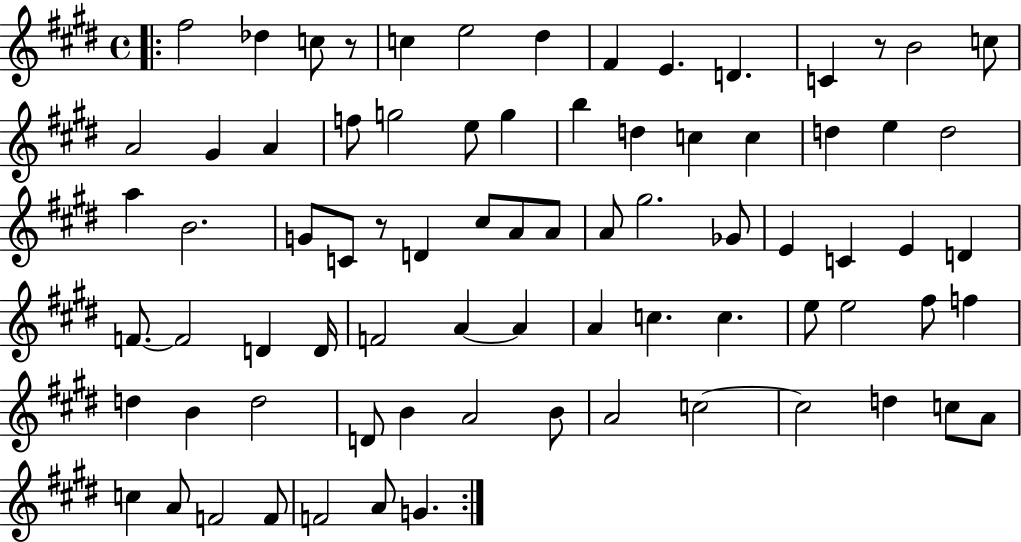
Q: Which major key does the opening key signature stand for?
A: E major